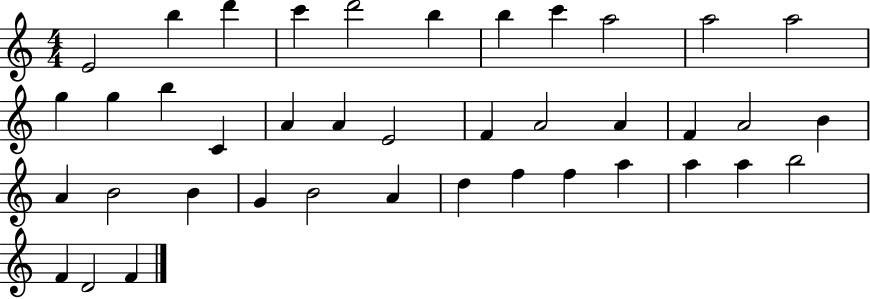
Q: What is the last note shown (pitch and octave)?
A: F4